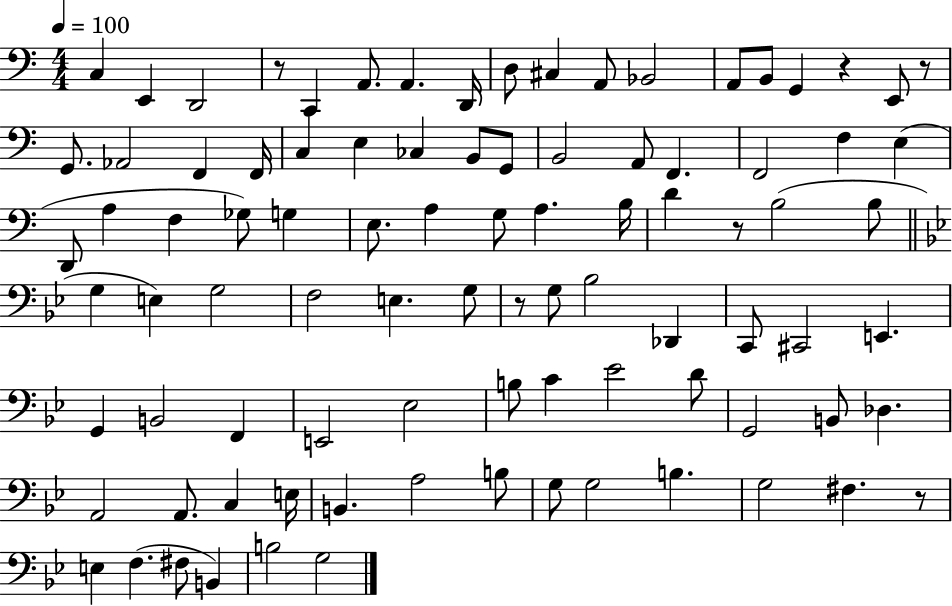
X:1
T:
M:4/4
L:1/8
Q:1/4=100
K:C clef=bass
C,2 E,,2 D,,4 | z C,,2 A,,3/2 A,,3 D,,/2 | D, ^C,2 A,, _B,,4 | A,, B,, G,,2 z2 E,, z |
G,,3/2 _A,,4 F,,2 F,,/2 | C,2 E,2 _C,2 B,, G,, | B,,4 A,, F,,3 | F,,4 F,2 (E,2 |
D,, A,2 F,2 _G,) =G,2 | E,3/2 A,2 G, A,3 B,/2 | D2 z (B,4 B, ||
K:Gm clef=bass
G,2 =E,2) G,4 | F,4 =E,3 G, | z G, B,4 _D,,2 | C,, ^C,,4 =E,,3 |
G,,2 =B,,4 F,,2 | =E,,4 _E,4 | =B, C2 E4 D | G,,4 =B,, _D,3 |
A,,4 A,,3/2 C,2 =E,/2 | =B,,3 A,4 =B, | G, G,4 =B,3 | G,4 ^F,3 z |
=E,2 (F,3 ^F, =B,,2) | =B,4 G,4 |]